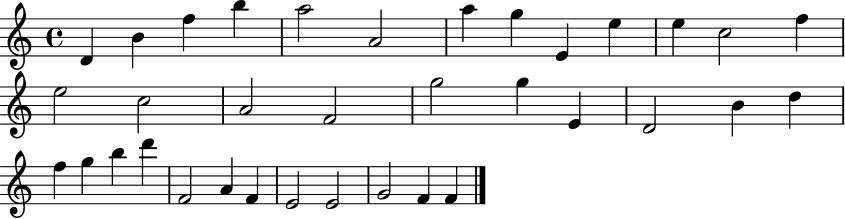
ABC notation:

X:1
T:
M:C
L:1/8
K:C
D2 B2 f2 b2 | a4 A4 | a2 g2 E2 e2 | e2 c4 f2 |
e4 c4 | A4 F4 | g4 g2 E2 | D4 B2 d2 |
f2 g2 b2 d'2 | F4 A2 F2 | E4 E4 | G4 F2 F2 |]